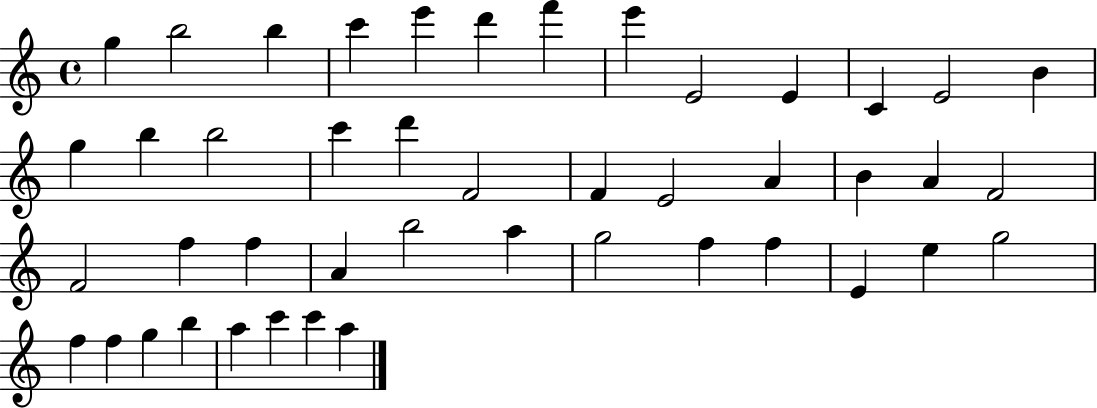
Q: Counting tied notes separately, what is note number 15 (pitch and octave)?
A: B5